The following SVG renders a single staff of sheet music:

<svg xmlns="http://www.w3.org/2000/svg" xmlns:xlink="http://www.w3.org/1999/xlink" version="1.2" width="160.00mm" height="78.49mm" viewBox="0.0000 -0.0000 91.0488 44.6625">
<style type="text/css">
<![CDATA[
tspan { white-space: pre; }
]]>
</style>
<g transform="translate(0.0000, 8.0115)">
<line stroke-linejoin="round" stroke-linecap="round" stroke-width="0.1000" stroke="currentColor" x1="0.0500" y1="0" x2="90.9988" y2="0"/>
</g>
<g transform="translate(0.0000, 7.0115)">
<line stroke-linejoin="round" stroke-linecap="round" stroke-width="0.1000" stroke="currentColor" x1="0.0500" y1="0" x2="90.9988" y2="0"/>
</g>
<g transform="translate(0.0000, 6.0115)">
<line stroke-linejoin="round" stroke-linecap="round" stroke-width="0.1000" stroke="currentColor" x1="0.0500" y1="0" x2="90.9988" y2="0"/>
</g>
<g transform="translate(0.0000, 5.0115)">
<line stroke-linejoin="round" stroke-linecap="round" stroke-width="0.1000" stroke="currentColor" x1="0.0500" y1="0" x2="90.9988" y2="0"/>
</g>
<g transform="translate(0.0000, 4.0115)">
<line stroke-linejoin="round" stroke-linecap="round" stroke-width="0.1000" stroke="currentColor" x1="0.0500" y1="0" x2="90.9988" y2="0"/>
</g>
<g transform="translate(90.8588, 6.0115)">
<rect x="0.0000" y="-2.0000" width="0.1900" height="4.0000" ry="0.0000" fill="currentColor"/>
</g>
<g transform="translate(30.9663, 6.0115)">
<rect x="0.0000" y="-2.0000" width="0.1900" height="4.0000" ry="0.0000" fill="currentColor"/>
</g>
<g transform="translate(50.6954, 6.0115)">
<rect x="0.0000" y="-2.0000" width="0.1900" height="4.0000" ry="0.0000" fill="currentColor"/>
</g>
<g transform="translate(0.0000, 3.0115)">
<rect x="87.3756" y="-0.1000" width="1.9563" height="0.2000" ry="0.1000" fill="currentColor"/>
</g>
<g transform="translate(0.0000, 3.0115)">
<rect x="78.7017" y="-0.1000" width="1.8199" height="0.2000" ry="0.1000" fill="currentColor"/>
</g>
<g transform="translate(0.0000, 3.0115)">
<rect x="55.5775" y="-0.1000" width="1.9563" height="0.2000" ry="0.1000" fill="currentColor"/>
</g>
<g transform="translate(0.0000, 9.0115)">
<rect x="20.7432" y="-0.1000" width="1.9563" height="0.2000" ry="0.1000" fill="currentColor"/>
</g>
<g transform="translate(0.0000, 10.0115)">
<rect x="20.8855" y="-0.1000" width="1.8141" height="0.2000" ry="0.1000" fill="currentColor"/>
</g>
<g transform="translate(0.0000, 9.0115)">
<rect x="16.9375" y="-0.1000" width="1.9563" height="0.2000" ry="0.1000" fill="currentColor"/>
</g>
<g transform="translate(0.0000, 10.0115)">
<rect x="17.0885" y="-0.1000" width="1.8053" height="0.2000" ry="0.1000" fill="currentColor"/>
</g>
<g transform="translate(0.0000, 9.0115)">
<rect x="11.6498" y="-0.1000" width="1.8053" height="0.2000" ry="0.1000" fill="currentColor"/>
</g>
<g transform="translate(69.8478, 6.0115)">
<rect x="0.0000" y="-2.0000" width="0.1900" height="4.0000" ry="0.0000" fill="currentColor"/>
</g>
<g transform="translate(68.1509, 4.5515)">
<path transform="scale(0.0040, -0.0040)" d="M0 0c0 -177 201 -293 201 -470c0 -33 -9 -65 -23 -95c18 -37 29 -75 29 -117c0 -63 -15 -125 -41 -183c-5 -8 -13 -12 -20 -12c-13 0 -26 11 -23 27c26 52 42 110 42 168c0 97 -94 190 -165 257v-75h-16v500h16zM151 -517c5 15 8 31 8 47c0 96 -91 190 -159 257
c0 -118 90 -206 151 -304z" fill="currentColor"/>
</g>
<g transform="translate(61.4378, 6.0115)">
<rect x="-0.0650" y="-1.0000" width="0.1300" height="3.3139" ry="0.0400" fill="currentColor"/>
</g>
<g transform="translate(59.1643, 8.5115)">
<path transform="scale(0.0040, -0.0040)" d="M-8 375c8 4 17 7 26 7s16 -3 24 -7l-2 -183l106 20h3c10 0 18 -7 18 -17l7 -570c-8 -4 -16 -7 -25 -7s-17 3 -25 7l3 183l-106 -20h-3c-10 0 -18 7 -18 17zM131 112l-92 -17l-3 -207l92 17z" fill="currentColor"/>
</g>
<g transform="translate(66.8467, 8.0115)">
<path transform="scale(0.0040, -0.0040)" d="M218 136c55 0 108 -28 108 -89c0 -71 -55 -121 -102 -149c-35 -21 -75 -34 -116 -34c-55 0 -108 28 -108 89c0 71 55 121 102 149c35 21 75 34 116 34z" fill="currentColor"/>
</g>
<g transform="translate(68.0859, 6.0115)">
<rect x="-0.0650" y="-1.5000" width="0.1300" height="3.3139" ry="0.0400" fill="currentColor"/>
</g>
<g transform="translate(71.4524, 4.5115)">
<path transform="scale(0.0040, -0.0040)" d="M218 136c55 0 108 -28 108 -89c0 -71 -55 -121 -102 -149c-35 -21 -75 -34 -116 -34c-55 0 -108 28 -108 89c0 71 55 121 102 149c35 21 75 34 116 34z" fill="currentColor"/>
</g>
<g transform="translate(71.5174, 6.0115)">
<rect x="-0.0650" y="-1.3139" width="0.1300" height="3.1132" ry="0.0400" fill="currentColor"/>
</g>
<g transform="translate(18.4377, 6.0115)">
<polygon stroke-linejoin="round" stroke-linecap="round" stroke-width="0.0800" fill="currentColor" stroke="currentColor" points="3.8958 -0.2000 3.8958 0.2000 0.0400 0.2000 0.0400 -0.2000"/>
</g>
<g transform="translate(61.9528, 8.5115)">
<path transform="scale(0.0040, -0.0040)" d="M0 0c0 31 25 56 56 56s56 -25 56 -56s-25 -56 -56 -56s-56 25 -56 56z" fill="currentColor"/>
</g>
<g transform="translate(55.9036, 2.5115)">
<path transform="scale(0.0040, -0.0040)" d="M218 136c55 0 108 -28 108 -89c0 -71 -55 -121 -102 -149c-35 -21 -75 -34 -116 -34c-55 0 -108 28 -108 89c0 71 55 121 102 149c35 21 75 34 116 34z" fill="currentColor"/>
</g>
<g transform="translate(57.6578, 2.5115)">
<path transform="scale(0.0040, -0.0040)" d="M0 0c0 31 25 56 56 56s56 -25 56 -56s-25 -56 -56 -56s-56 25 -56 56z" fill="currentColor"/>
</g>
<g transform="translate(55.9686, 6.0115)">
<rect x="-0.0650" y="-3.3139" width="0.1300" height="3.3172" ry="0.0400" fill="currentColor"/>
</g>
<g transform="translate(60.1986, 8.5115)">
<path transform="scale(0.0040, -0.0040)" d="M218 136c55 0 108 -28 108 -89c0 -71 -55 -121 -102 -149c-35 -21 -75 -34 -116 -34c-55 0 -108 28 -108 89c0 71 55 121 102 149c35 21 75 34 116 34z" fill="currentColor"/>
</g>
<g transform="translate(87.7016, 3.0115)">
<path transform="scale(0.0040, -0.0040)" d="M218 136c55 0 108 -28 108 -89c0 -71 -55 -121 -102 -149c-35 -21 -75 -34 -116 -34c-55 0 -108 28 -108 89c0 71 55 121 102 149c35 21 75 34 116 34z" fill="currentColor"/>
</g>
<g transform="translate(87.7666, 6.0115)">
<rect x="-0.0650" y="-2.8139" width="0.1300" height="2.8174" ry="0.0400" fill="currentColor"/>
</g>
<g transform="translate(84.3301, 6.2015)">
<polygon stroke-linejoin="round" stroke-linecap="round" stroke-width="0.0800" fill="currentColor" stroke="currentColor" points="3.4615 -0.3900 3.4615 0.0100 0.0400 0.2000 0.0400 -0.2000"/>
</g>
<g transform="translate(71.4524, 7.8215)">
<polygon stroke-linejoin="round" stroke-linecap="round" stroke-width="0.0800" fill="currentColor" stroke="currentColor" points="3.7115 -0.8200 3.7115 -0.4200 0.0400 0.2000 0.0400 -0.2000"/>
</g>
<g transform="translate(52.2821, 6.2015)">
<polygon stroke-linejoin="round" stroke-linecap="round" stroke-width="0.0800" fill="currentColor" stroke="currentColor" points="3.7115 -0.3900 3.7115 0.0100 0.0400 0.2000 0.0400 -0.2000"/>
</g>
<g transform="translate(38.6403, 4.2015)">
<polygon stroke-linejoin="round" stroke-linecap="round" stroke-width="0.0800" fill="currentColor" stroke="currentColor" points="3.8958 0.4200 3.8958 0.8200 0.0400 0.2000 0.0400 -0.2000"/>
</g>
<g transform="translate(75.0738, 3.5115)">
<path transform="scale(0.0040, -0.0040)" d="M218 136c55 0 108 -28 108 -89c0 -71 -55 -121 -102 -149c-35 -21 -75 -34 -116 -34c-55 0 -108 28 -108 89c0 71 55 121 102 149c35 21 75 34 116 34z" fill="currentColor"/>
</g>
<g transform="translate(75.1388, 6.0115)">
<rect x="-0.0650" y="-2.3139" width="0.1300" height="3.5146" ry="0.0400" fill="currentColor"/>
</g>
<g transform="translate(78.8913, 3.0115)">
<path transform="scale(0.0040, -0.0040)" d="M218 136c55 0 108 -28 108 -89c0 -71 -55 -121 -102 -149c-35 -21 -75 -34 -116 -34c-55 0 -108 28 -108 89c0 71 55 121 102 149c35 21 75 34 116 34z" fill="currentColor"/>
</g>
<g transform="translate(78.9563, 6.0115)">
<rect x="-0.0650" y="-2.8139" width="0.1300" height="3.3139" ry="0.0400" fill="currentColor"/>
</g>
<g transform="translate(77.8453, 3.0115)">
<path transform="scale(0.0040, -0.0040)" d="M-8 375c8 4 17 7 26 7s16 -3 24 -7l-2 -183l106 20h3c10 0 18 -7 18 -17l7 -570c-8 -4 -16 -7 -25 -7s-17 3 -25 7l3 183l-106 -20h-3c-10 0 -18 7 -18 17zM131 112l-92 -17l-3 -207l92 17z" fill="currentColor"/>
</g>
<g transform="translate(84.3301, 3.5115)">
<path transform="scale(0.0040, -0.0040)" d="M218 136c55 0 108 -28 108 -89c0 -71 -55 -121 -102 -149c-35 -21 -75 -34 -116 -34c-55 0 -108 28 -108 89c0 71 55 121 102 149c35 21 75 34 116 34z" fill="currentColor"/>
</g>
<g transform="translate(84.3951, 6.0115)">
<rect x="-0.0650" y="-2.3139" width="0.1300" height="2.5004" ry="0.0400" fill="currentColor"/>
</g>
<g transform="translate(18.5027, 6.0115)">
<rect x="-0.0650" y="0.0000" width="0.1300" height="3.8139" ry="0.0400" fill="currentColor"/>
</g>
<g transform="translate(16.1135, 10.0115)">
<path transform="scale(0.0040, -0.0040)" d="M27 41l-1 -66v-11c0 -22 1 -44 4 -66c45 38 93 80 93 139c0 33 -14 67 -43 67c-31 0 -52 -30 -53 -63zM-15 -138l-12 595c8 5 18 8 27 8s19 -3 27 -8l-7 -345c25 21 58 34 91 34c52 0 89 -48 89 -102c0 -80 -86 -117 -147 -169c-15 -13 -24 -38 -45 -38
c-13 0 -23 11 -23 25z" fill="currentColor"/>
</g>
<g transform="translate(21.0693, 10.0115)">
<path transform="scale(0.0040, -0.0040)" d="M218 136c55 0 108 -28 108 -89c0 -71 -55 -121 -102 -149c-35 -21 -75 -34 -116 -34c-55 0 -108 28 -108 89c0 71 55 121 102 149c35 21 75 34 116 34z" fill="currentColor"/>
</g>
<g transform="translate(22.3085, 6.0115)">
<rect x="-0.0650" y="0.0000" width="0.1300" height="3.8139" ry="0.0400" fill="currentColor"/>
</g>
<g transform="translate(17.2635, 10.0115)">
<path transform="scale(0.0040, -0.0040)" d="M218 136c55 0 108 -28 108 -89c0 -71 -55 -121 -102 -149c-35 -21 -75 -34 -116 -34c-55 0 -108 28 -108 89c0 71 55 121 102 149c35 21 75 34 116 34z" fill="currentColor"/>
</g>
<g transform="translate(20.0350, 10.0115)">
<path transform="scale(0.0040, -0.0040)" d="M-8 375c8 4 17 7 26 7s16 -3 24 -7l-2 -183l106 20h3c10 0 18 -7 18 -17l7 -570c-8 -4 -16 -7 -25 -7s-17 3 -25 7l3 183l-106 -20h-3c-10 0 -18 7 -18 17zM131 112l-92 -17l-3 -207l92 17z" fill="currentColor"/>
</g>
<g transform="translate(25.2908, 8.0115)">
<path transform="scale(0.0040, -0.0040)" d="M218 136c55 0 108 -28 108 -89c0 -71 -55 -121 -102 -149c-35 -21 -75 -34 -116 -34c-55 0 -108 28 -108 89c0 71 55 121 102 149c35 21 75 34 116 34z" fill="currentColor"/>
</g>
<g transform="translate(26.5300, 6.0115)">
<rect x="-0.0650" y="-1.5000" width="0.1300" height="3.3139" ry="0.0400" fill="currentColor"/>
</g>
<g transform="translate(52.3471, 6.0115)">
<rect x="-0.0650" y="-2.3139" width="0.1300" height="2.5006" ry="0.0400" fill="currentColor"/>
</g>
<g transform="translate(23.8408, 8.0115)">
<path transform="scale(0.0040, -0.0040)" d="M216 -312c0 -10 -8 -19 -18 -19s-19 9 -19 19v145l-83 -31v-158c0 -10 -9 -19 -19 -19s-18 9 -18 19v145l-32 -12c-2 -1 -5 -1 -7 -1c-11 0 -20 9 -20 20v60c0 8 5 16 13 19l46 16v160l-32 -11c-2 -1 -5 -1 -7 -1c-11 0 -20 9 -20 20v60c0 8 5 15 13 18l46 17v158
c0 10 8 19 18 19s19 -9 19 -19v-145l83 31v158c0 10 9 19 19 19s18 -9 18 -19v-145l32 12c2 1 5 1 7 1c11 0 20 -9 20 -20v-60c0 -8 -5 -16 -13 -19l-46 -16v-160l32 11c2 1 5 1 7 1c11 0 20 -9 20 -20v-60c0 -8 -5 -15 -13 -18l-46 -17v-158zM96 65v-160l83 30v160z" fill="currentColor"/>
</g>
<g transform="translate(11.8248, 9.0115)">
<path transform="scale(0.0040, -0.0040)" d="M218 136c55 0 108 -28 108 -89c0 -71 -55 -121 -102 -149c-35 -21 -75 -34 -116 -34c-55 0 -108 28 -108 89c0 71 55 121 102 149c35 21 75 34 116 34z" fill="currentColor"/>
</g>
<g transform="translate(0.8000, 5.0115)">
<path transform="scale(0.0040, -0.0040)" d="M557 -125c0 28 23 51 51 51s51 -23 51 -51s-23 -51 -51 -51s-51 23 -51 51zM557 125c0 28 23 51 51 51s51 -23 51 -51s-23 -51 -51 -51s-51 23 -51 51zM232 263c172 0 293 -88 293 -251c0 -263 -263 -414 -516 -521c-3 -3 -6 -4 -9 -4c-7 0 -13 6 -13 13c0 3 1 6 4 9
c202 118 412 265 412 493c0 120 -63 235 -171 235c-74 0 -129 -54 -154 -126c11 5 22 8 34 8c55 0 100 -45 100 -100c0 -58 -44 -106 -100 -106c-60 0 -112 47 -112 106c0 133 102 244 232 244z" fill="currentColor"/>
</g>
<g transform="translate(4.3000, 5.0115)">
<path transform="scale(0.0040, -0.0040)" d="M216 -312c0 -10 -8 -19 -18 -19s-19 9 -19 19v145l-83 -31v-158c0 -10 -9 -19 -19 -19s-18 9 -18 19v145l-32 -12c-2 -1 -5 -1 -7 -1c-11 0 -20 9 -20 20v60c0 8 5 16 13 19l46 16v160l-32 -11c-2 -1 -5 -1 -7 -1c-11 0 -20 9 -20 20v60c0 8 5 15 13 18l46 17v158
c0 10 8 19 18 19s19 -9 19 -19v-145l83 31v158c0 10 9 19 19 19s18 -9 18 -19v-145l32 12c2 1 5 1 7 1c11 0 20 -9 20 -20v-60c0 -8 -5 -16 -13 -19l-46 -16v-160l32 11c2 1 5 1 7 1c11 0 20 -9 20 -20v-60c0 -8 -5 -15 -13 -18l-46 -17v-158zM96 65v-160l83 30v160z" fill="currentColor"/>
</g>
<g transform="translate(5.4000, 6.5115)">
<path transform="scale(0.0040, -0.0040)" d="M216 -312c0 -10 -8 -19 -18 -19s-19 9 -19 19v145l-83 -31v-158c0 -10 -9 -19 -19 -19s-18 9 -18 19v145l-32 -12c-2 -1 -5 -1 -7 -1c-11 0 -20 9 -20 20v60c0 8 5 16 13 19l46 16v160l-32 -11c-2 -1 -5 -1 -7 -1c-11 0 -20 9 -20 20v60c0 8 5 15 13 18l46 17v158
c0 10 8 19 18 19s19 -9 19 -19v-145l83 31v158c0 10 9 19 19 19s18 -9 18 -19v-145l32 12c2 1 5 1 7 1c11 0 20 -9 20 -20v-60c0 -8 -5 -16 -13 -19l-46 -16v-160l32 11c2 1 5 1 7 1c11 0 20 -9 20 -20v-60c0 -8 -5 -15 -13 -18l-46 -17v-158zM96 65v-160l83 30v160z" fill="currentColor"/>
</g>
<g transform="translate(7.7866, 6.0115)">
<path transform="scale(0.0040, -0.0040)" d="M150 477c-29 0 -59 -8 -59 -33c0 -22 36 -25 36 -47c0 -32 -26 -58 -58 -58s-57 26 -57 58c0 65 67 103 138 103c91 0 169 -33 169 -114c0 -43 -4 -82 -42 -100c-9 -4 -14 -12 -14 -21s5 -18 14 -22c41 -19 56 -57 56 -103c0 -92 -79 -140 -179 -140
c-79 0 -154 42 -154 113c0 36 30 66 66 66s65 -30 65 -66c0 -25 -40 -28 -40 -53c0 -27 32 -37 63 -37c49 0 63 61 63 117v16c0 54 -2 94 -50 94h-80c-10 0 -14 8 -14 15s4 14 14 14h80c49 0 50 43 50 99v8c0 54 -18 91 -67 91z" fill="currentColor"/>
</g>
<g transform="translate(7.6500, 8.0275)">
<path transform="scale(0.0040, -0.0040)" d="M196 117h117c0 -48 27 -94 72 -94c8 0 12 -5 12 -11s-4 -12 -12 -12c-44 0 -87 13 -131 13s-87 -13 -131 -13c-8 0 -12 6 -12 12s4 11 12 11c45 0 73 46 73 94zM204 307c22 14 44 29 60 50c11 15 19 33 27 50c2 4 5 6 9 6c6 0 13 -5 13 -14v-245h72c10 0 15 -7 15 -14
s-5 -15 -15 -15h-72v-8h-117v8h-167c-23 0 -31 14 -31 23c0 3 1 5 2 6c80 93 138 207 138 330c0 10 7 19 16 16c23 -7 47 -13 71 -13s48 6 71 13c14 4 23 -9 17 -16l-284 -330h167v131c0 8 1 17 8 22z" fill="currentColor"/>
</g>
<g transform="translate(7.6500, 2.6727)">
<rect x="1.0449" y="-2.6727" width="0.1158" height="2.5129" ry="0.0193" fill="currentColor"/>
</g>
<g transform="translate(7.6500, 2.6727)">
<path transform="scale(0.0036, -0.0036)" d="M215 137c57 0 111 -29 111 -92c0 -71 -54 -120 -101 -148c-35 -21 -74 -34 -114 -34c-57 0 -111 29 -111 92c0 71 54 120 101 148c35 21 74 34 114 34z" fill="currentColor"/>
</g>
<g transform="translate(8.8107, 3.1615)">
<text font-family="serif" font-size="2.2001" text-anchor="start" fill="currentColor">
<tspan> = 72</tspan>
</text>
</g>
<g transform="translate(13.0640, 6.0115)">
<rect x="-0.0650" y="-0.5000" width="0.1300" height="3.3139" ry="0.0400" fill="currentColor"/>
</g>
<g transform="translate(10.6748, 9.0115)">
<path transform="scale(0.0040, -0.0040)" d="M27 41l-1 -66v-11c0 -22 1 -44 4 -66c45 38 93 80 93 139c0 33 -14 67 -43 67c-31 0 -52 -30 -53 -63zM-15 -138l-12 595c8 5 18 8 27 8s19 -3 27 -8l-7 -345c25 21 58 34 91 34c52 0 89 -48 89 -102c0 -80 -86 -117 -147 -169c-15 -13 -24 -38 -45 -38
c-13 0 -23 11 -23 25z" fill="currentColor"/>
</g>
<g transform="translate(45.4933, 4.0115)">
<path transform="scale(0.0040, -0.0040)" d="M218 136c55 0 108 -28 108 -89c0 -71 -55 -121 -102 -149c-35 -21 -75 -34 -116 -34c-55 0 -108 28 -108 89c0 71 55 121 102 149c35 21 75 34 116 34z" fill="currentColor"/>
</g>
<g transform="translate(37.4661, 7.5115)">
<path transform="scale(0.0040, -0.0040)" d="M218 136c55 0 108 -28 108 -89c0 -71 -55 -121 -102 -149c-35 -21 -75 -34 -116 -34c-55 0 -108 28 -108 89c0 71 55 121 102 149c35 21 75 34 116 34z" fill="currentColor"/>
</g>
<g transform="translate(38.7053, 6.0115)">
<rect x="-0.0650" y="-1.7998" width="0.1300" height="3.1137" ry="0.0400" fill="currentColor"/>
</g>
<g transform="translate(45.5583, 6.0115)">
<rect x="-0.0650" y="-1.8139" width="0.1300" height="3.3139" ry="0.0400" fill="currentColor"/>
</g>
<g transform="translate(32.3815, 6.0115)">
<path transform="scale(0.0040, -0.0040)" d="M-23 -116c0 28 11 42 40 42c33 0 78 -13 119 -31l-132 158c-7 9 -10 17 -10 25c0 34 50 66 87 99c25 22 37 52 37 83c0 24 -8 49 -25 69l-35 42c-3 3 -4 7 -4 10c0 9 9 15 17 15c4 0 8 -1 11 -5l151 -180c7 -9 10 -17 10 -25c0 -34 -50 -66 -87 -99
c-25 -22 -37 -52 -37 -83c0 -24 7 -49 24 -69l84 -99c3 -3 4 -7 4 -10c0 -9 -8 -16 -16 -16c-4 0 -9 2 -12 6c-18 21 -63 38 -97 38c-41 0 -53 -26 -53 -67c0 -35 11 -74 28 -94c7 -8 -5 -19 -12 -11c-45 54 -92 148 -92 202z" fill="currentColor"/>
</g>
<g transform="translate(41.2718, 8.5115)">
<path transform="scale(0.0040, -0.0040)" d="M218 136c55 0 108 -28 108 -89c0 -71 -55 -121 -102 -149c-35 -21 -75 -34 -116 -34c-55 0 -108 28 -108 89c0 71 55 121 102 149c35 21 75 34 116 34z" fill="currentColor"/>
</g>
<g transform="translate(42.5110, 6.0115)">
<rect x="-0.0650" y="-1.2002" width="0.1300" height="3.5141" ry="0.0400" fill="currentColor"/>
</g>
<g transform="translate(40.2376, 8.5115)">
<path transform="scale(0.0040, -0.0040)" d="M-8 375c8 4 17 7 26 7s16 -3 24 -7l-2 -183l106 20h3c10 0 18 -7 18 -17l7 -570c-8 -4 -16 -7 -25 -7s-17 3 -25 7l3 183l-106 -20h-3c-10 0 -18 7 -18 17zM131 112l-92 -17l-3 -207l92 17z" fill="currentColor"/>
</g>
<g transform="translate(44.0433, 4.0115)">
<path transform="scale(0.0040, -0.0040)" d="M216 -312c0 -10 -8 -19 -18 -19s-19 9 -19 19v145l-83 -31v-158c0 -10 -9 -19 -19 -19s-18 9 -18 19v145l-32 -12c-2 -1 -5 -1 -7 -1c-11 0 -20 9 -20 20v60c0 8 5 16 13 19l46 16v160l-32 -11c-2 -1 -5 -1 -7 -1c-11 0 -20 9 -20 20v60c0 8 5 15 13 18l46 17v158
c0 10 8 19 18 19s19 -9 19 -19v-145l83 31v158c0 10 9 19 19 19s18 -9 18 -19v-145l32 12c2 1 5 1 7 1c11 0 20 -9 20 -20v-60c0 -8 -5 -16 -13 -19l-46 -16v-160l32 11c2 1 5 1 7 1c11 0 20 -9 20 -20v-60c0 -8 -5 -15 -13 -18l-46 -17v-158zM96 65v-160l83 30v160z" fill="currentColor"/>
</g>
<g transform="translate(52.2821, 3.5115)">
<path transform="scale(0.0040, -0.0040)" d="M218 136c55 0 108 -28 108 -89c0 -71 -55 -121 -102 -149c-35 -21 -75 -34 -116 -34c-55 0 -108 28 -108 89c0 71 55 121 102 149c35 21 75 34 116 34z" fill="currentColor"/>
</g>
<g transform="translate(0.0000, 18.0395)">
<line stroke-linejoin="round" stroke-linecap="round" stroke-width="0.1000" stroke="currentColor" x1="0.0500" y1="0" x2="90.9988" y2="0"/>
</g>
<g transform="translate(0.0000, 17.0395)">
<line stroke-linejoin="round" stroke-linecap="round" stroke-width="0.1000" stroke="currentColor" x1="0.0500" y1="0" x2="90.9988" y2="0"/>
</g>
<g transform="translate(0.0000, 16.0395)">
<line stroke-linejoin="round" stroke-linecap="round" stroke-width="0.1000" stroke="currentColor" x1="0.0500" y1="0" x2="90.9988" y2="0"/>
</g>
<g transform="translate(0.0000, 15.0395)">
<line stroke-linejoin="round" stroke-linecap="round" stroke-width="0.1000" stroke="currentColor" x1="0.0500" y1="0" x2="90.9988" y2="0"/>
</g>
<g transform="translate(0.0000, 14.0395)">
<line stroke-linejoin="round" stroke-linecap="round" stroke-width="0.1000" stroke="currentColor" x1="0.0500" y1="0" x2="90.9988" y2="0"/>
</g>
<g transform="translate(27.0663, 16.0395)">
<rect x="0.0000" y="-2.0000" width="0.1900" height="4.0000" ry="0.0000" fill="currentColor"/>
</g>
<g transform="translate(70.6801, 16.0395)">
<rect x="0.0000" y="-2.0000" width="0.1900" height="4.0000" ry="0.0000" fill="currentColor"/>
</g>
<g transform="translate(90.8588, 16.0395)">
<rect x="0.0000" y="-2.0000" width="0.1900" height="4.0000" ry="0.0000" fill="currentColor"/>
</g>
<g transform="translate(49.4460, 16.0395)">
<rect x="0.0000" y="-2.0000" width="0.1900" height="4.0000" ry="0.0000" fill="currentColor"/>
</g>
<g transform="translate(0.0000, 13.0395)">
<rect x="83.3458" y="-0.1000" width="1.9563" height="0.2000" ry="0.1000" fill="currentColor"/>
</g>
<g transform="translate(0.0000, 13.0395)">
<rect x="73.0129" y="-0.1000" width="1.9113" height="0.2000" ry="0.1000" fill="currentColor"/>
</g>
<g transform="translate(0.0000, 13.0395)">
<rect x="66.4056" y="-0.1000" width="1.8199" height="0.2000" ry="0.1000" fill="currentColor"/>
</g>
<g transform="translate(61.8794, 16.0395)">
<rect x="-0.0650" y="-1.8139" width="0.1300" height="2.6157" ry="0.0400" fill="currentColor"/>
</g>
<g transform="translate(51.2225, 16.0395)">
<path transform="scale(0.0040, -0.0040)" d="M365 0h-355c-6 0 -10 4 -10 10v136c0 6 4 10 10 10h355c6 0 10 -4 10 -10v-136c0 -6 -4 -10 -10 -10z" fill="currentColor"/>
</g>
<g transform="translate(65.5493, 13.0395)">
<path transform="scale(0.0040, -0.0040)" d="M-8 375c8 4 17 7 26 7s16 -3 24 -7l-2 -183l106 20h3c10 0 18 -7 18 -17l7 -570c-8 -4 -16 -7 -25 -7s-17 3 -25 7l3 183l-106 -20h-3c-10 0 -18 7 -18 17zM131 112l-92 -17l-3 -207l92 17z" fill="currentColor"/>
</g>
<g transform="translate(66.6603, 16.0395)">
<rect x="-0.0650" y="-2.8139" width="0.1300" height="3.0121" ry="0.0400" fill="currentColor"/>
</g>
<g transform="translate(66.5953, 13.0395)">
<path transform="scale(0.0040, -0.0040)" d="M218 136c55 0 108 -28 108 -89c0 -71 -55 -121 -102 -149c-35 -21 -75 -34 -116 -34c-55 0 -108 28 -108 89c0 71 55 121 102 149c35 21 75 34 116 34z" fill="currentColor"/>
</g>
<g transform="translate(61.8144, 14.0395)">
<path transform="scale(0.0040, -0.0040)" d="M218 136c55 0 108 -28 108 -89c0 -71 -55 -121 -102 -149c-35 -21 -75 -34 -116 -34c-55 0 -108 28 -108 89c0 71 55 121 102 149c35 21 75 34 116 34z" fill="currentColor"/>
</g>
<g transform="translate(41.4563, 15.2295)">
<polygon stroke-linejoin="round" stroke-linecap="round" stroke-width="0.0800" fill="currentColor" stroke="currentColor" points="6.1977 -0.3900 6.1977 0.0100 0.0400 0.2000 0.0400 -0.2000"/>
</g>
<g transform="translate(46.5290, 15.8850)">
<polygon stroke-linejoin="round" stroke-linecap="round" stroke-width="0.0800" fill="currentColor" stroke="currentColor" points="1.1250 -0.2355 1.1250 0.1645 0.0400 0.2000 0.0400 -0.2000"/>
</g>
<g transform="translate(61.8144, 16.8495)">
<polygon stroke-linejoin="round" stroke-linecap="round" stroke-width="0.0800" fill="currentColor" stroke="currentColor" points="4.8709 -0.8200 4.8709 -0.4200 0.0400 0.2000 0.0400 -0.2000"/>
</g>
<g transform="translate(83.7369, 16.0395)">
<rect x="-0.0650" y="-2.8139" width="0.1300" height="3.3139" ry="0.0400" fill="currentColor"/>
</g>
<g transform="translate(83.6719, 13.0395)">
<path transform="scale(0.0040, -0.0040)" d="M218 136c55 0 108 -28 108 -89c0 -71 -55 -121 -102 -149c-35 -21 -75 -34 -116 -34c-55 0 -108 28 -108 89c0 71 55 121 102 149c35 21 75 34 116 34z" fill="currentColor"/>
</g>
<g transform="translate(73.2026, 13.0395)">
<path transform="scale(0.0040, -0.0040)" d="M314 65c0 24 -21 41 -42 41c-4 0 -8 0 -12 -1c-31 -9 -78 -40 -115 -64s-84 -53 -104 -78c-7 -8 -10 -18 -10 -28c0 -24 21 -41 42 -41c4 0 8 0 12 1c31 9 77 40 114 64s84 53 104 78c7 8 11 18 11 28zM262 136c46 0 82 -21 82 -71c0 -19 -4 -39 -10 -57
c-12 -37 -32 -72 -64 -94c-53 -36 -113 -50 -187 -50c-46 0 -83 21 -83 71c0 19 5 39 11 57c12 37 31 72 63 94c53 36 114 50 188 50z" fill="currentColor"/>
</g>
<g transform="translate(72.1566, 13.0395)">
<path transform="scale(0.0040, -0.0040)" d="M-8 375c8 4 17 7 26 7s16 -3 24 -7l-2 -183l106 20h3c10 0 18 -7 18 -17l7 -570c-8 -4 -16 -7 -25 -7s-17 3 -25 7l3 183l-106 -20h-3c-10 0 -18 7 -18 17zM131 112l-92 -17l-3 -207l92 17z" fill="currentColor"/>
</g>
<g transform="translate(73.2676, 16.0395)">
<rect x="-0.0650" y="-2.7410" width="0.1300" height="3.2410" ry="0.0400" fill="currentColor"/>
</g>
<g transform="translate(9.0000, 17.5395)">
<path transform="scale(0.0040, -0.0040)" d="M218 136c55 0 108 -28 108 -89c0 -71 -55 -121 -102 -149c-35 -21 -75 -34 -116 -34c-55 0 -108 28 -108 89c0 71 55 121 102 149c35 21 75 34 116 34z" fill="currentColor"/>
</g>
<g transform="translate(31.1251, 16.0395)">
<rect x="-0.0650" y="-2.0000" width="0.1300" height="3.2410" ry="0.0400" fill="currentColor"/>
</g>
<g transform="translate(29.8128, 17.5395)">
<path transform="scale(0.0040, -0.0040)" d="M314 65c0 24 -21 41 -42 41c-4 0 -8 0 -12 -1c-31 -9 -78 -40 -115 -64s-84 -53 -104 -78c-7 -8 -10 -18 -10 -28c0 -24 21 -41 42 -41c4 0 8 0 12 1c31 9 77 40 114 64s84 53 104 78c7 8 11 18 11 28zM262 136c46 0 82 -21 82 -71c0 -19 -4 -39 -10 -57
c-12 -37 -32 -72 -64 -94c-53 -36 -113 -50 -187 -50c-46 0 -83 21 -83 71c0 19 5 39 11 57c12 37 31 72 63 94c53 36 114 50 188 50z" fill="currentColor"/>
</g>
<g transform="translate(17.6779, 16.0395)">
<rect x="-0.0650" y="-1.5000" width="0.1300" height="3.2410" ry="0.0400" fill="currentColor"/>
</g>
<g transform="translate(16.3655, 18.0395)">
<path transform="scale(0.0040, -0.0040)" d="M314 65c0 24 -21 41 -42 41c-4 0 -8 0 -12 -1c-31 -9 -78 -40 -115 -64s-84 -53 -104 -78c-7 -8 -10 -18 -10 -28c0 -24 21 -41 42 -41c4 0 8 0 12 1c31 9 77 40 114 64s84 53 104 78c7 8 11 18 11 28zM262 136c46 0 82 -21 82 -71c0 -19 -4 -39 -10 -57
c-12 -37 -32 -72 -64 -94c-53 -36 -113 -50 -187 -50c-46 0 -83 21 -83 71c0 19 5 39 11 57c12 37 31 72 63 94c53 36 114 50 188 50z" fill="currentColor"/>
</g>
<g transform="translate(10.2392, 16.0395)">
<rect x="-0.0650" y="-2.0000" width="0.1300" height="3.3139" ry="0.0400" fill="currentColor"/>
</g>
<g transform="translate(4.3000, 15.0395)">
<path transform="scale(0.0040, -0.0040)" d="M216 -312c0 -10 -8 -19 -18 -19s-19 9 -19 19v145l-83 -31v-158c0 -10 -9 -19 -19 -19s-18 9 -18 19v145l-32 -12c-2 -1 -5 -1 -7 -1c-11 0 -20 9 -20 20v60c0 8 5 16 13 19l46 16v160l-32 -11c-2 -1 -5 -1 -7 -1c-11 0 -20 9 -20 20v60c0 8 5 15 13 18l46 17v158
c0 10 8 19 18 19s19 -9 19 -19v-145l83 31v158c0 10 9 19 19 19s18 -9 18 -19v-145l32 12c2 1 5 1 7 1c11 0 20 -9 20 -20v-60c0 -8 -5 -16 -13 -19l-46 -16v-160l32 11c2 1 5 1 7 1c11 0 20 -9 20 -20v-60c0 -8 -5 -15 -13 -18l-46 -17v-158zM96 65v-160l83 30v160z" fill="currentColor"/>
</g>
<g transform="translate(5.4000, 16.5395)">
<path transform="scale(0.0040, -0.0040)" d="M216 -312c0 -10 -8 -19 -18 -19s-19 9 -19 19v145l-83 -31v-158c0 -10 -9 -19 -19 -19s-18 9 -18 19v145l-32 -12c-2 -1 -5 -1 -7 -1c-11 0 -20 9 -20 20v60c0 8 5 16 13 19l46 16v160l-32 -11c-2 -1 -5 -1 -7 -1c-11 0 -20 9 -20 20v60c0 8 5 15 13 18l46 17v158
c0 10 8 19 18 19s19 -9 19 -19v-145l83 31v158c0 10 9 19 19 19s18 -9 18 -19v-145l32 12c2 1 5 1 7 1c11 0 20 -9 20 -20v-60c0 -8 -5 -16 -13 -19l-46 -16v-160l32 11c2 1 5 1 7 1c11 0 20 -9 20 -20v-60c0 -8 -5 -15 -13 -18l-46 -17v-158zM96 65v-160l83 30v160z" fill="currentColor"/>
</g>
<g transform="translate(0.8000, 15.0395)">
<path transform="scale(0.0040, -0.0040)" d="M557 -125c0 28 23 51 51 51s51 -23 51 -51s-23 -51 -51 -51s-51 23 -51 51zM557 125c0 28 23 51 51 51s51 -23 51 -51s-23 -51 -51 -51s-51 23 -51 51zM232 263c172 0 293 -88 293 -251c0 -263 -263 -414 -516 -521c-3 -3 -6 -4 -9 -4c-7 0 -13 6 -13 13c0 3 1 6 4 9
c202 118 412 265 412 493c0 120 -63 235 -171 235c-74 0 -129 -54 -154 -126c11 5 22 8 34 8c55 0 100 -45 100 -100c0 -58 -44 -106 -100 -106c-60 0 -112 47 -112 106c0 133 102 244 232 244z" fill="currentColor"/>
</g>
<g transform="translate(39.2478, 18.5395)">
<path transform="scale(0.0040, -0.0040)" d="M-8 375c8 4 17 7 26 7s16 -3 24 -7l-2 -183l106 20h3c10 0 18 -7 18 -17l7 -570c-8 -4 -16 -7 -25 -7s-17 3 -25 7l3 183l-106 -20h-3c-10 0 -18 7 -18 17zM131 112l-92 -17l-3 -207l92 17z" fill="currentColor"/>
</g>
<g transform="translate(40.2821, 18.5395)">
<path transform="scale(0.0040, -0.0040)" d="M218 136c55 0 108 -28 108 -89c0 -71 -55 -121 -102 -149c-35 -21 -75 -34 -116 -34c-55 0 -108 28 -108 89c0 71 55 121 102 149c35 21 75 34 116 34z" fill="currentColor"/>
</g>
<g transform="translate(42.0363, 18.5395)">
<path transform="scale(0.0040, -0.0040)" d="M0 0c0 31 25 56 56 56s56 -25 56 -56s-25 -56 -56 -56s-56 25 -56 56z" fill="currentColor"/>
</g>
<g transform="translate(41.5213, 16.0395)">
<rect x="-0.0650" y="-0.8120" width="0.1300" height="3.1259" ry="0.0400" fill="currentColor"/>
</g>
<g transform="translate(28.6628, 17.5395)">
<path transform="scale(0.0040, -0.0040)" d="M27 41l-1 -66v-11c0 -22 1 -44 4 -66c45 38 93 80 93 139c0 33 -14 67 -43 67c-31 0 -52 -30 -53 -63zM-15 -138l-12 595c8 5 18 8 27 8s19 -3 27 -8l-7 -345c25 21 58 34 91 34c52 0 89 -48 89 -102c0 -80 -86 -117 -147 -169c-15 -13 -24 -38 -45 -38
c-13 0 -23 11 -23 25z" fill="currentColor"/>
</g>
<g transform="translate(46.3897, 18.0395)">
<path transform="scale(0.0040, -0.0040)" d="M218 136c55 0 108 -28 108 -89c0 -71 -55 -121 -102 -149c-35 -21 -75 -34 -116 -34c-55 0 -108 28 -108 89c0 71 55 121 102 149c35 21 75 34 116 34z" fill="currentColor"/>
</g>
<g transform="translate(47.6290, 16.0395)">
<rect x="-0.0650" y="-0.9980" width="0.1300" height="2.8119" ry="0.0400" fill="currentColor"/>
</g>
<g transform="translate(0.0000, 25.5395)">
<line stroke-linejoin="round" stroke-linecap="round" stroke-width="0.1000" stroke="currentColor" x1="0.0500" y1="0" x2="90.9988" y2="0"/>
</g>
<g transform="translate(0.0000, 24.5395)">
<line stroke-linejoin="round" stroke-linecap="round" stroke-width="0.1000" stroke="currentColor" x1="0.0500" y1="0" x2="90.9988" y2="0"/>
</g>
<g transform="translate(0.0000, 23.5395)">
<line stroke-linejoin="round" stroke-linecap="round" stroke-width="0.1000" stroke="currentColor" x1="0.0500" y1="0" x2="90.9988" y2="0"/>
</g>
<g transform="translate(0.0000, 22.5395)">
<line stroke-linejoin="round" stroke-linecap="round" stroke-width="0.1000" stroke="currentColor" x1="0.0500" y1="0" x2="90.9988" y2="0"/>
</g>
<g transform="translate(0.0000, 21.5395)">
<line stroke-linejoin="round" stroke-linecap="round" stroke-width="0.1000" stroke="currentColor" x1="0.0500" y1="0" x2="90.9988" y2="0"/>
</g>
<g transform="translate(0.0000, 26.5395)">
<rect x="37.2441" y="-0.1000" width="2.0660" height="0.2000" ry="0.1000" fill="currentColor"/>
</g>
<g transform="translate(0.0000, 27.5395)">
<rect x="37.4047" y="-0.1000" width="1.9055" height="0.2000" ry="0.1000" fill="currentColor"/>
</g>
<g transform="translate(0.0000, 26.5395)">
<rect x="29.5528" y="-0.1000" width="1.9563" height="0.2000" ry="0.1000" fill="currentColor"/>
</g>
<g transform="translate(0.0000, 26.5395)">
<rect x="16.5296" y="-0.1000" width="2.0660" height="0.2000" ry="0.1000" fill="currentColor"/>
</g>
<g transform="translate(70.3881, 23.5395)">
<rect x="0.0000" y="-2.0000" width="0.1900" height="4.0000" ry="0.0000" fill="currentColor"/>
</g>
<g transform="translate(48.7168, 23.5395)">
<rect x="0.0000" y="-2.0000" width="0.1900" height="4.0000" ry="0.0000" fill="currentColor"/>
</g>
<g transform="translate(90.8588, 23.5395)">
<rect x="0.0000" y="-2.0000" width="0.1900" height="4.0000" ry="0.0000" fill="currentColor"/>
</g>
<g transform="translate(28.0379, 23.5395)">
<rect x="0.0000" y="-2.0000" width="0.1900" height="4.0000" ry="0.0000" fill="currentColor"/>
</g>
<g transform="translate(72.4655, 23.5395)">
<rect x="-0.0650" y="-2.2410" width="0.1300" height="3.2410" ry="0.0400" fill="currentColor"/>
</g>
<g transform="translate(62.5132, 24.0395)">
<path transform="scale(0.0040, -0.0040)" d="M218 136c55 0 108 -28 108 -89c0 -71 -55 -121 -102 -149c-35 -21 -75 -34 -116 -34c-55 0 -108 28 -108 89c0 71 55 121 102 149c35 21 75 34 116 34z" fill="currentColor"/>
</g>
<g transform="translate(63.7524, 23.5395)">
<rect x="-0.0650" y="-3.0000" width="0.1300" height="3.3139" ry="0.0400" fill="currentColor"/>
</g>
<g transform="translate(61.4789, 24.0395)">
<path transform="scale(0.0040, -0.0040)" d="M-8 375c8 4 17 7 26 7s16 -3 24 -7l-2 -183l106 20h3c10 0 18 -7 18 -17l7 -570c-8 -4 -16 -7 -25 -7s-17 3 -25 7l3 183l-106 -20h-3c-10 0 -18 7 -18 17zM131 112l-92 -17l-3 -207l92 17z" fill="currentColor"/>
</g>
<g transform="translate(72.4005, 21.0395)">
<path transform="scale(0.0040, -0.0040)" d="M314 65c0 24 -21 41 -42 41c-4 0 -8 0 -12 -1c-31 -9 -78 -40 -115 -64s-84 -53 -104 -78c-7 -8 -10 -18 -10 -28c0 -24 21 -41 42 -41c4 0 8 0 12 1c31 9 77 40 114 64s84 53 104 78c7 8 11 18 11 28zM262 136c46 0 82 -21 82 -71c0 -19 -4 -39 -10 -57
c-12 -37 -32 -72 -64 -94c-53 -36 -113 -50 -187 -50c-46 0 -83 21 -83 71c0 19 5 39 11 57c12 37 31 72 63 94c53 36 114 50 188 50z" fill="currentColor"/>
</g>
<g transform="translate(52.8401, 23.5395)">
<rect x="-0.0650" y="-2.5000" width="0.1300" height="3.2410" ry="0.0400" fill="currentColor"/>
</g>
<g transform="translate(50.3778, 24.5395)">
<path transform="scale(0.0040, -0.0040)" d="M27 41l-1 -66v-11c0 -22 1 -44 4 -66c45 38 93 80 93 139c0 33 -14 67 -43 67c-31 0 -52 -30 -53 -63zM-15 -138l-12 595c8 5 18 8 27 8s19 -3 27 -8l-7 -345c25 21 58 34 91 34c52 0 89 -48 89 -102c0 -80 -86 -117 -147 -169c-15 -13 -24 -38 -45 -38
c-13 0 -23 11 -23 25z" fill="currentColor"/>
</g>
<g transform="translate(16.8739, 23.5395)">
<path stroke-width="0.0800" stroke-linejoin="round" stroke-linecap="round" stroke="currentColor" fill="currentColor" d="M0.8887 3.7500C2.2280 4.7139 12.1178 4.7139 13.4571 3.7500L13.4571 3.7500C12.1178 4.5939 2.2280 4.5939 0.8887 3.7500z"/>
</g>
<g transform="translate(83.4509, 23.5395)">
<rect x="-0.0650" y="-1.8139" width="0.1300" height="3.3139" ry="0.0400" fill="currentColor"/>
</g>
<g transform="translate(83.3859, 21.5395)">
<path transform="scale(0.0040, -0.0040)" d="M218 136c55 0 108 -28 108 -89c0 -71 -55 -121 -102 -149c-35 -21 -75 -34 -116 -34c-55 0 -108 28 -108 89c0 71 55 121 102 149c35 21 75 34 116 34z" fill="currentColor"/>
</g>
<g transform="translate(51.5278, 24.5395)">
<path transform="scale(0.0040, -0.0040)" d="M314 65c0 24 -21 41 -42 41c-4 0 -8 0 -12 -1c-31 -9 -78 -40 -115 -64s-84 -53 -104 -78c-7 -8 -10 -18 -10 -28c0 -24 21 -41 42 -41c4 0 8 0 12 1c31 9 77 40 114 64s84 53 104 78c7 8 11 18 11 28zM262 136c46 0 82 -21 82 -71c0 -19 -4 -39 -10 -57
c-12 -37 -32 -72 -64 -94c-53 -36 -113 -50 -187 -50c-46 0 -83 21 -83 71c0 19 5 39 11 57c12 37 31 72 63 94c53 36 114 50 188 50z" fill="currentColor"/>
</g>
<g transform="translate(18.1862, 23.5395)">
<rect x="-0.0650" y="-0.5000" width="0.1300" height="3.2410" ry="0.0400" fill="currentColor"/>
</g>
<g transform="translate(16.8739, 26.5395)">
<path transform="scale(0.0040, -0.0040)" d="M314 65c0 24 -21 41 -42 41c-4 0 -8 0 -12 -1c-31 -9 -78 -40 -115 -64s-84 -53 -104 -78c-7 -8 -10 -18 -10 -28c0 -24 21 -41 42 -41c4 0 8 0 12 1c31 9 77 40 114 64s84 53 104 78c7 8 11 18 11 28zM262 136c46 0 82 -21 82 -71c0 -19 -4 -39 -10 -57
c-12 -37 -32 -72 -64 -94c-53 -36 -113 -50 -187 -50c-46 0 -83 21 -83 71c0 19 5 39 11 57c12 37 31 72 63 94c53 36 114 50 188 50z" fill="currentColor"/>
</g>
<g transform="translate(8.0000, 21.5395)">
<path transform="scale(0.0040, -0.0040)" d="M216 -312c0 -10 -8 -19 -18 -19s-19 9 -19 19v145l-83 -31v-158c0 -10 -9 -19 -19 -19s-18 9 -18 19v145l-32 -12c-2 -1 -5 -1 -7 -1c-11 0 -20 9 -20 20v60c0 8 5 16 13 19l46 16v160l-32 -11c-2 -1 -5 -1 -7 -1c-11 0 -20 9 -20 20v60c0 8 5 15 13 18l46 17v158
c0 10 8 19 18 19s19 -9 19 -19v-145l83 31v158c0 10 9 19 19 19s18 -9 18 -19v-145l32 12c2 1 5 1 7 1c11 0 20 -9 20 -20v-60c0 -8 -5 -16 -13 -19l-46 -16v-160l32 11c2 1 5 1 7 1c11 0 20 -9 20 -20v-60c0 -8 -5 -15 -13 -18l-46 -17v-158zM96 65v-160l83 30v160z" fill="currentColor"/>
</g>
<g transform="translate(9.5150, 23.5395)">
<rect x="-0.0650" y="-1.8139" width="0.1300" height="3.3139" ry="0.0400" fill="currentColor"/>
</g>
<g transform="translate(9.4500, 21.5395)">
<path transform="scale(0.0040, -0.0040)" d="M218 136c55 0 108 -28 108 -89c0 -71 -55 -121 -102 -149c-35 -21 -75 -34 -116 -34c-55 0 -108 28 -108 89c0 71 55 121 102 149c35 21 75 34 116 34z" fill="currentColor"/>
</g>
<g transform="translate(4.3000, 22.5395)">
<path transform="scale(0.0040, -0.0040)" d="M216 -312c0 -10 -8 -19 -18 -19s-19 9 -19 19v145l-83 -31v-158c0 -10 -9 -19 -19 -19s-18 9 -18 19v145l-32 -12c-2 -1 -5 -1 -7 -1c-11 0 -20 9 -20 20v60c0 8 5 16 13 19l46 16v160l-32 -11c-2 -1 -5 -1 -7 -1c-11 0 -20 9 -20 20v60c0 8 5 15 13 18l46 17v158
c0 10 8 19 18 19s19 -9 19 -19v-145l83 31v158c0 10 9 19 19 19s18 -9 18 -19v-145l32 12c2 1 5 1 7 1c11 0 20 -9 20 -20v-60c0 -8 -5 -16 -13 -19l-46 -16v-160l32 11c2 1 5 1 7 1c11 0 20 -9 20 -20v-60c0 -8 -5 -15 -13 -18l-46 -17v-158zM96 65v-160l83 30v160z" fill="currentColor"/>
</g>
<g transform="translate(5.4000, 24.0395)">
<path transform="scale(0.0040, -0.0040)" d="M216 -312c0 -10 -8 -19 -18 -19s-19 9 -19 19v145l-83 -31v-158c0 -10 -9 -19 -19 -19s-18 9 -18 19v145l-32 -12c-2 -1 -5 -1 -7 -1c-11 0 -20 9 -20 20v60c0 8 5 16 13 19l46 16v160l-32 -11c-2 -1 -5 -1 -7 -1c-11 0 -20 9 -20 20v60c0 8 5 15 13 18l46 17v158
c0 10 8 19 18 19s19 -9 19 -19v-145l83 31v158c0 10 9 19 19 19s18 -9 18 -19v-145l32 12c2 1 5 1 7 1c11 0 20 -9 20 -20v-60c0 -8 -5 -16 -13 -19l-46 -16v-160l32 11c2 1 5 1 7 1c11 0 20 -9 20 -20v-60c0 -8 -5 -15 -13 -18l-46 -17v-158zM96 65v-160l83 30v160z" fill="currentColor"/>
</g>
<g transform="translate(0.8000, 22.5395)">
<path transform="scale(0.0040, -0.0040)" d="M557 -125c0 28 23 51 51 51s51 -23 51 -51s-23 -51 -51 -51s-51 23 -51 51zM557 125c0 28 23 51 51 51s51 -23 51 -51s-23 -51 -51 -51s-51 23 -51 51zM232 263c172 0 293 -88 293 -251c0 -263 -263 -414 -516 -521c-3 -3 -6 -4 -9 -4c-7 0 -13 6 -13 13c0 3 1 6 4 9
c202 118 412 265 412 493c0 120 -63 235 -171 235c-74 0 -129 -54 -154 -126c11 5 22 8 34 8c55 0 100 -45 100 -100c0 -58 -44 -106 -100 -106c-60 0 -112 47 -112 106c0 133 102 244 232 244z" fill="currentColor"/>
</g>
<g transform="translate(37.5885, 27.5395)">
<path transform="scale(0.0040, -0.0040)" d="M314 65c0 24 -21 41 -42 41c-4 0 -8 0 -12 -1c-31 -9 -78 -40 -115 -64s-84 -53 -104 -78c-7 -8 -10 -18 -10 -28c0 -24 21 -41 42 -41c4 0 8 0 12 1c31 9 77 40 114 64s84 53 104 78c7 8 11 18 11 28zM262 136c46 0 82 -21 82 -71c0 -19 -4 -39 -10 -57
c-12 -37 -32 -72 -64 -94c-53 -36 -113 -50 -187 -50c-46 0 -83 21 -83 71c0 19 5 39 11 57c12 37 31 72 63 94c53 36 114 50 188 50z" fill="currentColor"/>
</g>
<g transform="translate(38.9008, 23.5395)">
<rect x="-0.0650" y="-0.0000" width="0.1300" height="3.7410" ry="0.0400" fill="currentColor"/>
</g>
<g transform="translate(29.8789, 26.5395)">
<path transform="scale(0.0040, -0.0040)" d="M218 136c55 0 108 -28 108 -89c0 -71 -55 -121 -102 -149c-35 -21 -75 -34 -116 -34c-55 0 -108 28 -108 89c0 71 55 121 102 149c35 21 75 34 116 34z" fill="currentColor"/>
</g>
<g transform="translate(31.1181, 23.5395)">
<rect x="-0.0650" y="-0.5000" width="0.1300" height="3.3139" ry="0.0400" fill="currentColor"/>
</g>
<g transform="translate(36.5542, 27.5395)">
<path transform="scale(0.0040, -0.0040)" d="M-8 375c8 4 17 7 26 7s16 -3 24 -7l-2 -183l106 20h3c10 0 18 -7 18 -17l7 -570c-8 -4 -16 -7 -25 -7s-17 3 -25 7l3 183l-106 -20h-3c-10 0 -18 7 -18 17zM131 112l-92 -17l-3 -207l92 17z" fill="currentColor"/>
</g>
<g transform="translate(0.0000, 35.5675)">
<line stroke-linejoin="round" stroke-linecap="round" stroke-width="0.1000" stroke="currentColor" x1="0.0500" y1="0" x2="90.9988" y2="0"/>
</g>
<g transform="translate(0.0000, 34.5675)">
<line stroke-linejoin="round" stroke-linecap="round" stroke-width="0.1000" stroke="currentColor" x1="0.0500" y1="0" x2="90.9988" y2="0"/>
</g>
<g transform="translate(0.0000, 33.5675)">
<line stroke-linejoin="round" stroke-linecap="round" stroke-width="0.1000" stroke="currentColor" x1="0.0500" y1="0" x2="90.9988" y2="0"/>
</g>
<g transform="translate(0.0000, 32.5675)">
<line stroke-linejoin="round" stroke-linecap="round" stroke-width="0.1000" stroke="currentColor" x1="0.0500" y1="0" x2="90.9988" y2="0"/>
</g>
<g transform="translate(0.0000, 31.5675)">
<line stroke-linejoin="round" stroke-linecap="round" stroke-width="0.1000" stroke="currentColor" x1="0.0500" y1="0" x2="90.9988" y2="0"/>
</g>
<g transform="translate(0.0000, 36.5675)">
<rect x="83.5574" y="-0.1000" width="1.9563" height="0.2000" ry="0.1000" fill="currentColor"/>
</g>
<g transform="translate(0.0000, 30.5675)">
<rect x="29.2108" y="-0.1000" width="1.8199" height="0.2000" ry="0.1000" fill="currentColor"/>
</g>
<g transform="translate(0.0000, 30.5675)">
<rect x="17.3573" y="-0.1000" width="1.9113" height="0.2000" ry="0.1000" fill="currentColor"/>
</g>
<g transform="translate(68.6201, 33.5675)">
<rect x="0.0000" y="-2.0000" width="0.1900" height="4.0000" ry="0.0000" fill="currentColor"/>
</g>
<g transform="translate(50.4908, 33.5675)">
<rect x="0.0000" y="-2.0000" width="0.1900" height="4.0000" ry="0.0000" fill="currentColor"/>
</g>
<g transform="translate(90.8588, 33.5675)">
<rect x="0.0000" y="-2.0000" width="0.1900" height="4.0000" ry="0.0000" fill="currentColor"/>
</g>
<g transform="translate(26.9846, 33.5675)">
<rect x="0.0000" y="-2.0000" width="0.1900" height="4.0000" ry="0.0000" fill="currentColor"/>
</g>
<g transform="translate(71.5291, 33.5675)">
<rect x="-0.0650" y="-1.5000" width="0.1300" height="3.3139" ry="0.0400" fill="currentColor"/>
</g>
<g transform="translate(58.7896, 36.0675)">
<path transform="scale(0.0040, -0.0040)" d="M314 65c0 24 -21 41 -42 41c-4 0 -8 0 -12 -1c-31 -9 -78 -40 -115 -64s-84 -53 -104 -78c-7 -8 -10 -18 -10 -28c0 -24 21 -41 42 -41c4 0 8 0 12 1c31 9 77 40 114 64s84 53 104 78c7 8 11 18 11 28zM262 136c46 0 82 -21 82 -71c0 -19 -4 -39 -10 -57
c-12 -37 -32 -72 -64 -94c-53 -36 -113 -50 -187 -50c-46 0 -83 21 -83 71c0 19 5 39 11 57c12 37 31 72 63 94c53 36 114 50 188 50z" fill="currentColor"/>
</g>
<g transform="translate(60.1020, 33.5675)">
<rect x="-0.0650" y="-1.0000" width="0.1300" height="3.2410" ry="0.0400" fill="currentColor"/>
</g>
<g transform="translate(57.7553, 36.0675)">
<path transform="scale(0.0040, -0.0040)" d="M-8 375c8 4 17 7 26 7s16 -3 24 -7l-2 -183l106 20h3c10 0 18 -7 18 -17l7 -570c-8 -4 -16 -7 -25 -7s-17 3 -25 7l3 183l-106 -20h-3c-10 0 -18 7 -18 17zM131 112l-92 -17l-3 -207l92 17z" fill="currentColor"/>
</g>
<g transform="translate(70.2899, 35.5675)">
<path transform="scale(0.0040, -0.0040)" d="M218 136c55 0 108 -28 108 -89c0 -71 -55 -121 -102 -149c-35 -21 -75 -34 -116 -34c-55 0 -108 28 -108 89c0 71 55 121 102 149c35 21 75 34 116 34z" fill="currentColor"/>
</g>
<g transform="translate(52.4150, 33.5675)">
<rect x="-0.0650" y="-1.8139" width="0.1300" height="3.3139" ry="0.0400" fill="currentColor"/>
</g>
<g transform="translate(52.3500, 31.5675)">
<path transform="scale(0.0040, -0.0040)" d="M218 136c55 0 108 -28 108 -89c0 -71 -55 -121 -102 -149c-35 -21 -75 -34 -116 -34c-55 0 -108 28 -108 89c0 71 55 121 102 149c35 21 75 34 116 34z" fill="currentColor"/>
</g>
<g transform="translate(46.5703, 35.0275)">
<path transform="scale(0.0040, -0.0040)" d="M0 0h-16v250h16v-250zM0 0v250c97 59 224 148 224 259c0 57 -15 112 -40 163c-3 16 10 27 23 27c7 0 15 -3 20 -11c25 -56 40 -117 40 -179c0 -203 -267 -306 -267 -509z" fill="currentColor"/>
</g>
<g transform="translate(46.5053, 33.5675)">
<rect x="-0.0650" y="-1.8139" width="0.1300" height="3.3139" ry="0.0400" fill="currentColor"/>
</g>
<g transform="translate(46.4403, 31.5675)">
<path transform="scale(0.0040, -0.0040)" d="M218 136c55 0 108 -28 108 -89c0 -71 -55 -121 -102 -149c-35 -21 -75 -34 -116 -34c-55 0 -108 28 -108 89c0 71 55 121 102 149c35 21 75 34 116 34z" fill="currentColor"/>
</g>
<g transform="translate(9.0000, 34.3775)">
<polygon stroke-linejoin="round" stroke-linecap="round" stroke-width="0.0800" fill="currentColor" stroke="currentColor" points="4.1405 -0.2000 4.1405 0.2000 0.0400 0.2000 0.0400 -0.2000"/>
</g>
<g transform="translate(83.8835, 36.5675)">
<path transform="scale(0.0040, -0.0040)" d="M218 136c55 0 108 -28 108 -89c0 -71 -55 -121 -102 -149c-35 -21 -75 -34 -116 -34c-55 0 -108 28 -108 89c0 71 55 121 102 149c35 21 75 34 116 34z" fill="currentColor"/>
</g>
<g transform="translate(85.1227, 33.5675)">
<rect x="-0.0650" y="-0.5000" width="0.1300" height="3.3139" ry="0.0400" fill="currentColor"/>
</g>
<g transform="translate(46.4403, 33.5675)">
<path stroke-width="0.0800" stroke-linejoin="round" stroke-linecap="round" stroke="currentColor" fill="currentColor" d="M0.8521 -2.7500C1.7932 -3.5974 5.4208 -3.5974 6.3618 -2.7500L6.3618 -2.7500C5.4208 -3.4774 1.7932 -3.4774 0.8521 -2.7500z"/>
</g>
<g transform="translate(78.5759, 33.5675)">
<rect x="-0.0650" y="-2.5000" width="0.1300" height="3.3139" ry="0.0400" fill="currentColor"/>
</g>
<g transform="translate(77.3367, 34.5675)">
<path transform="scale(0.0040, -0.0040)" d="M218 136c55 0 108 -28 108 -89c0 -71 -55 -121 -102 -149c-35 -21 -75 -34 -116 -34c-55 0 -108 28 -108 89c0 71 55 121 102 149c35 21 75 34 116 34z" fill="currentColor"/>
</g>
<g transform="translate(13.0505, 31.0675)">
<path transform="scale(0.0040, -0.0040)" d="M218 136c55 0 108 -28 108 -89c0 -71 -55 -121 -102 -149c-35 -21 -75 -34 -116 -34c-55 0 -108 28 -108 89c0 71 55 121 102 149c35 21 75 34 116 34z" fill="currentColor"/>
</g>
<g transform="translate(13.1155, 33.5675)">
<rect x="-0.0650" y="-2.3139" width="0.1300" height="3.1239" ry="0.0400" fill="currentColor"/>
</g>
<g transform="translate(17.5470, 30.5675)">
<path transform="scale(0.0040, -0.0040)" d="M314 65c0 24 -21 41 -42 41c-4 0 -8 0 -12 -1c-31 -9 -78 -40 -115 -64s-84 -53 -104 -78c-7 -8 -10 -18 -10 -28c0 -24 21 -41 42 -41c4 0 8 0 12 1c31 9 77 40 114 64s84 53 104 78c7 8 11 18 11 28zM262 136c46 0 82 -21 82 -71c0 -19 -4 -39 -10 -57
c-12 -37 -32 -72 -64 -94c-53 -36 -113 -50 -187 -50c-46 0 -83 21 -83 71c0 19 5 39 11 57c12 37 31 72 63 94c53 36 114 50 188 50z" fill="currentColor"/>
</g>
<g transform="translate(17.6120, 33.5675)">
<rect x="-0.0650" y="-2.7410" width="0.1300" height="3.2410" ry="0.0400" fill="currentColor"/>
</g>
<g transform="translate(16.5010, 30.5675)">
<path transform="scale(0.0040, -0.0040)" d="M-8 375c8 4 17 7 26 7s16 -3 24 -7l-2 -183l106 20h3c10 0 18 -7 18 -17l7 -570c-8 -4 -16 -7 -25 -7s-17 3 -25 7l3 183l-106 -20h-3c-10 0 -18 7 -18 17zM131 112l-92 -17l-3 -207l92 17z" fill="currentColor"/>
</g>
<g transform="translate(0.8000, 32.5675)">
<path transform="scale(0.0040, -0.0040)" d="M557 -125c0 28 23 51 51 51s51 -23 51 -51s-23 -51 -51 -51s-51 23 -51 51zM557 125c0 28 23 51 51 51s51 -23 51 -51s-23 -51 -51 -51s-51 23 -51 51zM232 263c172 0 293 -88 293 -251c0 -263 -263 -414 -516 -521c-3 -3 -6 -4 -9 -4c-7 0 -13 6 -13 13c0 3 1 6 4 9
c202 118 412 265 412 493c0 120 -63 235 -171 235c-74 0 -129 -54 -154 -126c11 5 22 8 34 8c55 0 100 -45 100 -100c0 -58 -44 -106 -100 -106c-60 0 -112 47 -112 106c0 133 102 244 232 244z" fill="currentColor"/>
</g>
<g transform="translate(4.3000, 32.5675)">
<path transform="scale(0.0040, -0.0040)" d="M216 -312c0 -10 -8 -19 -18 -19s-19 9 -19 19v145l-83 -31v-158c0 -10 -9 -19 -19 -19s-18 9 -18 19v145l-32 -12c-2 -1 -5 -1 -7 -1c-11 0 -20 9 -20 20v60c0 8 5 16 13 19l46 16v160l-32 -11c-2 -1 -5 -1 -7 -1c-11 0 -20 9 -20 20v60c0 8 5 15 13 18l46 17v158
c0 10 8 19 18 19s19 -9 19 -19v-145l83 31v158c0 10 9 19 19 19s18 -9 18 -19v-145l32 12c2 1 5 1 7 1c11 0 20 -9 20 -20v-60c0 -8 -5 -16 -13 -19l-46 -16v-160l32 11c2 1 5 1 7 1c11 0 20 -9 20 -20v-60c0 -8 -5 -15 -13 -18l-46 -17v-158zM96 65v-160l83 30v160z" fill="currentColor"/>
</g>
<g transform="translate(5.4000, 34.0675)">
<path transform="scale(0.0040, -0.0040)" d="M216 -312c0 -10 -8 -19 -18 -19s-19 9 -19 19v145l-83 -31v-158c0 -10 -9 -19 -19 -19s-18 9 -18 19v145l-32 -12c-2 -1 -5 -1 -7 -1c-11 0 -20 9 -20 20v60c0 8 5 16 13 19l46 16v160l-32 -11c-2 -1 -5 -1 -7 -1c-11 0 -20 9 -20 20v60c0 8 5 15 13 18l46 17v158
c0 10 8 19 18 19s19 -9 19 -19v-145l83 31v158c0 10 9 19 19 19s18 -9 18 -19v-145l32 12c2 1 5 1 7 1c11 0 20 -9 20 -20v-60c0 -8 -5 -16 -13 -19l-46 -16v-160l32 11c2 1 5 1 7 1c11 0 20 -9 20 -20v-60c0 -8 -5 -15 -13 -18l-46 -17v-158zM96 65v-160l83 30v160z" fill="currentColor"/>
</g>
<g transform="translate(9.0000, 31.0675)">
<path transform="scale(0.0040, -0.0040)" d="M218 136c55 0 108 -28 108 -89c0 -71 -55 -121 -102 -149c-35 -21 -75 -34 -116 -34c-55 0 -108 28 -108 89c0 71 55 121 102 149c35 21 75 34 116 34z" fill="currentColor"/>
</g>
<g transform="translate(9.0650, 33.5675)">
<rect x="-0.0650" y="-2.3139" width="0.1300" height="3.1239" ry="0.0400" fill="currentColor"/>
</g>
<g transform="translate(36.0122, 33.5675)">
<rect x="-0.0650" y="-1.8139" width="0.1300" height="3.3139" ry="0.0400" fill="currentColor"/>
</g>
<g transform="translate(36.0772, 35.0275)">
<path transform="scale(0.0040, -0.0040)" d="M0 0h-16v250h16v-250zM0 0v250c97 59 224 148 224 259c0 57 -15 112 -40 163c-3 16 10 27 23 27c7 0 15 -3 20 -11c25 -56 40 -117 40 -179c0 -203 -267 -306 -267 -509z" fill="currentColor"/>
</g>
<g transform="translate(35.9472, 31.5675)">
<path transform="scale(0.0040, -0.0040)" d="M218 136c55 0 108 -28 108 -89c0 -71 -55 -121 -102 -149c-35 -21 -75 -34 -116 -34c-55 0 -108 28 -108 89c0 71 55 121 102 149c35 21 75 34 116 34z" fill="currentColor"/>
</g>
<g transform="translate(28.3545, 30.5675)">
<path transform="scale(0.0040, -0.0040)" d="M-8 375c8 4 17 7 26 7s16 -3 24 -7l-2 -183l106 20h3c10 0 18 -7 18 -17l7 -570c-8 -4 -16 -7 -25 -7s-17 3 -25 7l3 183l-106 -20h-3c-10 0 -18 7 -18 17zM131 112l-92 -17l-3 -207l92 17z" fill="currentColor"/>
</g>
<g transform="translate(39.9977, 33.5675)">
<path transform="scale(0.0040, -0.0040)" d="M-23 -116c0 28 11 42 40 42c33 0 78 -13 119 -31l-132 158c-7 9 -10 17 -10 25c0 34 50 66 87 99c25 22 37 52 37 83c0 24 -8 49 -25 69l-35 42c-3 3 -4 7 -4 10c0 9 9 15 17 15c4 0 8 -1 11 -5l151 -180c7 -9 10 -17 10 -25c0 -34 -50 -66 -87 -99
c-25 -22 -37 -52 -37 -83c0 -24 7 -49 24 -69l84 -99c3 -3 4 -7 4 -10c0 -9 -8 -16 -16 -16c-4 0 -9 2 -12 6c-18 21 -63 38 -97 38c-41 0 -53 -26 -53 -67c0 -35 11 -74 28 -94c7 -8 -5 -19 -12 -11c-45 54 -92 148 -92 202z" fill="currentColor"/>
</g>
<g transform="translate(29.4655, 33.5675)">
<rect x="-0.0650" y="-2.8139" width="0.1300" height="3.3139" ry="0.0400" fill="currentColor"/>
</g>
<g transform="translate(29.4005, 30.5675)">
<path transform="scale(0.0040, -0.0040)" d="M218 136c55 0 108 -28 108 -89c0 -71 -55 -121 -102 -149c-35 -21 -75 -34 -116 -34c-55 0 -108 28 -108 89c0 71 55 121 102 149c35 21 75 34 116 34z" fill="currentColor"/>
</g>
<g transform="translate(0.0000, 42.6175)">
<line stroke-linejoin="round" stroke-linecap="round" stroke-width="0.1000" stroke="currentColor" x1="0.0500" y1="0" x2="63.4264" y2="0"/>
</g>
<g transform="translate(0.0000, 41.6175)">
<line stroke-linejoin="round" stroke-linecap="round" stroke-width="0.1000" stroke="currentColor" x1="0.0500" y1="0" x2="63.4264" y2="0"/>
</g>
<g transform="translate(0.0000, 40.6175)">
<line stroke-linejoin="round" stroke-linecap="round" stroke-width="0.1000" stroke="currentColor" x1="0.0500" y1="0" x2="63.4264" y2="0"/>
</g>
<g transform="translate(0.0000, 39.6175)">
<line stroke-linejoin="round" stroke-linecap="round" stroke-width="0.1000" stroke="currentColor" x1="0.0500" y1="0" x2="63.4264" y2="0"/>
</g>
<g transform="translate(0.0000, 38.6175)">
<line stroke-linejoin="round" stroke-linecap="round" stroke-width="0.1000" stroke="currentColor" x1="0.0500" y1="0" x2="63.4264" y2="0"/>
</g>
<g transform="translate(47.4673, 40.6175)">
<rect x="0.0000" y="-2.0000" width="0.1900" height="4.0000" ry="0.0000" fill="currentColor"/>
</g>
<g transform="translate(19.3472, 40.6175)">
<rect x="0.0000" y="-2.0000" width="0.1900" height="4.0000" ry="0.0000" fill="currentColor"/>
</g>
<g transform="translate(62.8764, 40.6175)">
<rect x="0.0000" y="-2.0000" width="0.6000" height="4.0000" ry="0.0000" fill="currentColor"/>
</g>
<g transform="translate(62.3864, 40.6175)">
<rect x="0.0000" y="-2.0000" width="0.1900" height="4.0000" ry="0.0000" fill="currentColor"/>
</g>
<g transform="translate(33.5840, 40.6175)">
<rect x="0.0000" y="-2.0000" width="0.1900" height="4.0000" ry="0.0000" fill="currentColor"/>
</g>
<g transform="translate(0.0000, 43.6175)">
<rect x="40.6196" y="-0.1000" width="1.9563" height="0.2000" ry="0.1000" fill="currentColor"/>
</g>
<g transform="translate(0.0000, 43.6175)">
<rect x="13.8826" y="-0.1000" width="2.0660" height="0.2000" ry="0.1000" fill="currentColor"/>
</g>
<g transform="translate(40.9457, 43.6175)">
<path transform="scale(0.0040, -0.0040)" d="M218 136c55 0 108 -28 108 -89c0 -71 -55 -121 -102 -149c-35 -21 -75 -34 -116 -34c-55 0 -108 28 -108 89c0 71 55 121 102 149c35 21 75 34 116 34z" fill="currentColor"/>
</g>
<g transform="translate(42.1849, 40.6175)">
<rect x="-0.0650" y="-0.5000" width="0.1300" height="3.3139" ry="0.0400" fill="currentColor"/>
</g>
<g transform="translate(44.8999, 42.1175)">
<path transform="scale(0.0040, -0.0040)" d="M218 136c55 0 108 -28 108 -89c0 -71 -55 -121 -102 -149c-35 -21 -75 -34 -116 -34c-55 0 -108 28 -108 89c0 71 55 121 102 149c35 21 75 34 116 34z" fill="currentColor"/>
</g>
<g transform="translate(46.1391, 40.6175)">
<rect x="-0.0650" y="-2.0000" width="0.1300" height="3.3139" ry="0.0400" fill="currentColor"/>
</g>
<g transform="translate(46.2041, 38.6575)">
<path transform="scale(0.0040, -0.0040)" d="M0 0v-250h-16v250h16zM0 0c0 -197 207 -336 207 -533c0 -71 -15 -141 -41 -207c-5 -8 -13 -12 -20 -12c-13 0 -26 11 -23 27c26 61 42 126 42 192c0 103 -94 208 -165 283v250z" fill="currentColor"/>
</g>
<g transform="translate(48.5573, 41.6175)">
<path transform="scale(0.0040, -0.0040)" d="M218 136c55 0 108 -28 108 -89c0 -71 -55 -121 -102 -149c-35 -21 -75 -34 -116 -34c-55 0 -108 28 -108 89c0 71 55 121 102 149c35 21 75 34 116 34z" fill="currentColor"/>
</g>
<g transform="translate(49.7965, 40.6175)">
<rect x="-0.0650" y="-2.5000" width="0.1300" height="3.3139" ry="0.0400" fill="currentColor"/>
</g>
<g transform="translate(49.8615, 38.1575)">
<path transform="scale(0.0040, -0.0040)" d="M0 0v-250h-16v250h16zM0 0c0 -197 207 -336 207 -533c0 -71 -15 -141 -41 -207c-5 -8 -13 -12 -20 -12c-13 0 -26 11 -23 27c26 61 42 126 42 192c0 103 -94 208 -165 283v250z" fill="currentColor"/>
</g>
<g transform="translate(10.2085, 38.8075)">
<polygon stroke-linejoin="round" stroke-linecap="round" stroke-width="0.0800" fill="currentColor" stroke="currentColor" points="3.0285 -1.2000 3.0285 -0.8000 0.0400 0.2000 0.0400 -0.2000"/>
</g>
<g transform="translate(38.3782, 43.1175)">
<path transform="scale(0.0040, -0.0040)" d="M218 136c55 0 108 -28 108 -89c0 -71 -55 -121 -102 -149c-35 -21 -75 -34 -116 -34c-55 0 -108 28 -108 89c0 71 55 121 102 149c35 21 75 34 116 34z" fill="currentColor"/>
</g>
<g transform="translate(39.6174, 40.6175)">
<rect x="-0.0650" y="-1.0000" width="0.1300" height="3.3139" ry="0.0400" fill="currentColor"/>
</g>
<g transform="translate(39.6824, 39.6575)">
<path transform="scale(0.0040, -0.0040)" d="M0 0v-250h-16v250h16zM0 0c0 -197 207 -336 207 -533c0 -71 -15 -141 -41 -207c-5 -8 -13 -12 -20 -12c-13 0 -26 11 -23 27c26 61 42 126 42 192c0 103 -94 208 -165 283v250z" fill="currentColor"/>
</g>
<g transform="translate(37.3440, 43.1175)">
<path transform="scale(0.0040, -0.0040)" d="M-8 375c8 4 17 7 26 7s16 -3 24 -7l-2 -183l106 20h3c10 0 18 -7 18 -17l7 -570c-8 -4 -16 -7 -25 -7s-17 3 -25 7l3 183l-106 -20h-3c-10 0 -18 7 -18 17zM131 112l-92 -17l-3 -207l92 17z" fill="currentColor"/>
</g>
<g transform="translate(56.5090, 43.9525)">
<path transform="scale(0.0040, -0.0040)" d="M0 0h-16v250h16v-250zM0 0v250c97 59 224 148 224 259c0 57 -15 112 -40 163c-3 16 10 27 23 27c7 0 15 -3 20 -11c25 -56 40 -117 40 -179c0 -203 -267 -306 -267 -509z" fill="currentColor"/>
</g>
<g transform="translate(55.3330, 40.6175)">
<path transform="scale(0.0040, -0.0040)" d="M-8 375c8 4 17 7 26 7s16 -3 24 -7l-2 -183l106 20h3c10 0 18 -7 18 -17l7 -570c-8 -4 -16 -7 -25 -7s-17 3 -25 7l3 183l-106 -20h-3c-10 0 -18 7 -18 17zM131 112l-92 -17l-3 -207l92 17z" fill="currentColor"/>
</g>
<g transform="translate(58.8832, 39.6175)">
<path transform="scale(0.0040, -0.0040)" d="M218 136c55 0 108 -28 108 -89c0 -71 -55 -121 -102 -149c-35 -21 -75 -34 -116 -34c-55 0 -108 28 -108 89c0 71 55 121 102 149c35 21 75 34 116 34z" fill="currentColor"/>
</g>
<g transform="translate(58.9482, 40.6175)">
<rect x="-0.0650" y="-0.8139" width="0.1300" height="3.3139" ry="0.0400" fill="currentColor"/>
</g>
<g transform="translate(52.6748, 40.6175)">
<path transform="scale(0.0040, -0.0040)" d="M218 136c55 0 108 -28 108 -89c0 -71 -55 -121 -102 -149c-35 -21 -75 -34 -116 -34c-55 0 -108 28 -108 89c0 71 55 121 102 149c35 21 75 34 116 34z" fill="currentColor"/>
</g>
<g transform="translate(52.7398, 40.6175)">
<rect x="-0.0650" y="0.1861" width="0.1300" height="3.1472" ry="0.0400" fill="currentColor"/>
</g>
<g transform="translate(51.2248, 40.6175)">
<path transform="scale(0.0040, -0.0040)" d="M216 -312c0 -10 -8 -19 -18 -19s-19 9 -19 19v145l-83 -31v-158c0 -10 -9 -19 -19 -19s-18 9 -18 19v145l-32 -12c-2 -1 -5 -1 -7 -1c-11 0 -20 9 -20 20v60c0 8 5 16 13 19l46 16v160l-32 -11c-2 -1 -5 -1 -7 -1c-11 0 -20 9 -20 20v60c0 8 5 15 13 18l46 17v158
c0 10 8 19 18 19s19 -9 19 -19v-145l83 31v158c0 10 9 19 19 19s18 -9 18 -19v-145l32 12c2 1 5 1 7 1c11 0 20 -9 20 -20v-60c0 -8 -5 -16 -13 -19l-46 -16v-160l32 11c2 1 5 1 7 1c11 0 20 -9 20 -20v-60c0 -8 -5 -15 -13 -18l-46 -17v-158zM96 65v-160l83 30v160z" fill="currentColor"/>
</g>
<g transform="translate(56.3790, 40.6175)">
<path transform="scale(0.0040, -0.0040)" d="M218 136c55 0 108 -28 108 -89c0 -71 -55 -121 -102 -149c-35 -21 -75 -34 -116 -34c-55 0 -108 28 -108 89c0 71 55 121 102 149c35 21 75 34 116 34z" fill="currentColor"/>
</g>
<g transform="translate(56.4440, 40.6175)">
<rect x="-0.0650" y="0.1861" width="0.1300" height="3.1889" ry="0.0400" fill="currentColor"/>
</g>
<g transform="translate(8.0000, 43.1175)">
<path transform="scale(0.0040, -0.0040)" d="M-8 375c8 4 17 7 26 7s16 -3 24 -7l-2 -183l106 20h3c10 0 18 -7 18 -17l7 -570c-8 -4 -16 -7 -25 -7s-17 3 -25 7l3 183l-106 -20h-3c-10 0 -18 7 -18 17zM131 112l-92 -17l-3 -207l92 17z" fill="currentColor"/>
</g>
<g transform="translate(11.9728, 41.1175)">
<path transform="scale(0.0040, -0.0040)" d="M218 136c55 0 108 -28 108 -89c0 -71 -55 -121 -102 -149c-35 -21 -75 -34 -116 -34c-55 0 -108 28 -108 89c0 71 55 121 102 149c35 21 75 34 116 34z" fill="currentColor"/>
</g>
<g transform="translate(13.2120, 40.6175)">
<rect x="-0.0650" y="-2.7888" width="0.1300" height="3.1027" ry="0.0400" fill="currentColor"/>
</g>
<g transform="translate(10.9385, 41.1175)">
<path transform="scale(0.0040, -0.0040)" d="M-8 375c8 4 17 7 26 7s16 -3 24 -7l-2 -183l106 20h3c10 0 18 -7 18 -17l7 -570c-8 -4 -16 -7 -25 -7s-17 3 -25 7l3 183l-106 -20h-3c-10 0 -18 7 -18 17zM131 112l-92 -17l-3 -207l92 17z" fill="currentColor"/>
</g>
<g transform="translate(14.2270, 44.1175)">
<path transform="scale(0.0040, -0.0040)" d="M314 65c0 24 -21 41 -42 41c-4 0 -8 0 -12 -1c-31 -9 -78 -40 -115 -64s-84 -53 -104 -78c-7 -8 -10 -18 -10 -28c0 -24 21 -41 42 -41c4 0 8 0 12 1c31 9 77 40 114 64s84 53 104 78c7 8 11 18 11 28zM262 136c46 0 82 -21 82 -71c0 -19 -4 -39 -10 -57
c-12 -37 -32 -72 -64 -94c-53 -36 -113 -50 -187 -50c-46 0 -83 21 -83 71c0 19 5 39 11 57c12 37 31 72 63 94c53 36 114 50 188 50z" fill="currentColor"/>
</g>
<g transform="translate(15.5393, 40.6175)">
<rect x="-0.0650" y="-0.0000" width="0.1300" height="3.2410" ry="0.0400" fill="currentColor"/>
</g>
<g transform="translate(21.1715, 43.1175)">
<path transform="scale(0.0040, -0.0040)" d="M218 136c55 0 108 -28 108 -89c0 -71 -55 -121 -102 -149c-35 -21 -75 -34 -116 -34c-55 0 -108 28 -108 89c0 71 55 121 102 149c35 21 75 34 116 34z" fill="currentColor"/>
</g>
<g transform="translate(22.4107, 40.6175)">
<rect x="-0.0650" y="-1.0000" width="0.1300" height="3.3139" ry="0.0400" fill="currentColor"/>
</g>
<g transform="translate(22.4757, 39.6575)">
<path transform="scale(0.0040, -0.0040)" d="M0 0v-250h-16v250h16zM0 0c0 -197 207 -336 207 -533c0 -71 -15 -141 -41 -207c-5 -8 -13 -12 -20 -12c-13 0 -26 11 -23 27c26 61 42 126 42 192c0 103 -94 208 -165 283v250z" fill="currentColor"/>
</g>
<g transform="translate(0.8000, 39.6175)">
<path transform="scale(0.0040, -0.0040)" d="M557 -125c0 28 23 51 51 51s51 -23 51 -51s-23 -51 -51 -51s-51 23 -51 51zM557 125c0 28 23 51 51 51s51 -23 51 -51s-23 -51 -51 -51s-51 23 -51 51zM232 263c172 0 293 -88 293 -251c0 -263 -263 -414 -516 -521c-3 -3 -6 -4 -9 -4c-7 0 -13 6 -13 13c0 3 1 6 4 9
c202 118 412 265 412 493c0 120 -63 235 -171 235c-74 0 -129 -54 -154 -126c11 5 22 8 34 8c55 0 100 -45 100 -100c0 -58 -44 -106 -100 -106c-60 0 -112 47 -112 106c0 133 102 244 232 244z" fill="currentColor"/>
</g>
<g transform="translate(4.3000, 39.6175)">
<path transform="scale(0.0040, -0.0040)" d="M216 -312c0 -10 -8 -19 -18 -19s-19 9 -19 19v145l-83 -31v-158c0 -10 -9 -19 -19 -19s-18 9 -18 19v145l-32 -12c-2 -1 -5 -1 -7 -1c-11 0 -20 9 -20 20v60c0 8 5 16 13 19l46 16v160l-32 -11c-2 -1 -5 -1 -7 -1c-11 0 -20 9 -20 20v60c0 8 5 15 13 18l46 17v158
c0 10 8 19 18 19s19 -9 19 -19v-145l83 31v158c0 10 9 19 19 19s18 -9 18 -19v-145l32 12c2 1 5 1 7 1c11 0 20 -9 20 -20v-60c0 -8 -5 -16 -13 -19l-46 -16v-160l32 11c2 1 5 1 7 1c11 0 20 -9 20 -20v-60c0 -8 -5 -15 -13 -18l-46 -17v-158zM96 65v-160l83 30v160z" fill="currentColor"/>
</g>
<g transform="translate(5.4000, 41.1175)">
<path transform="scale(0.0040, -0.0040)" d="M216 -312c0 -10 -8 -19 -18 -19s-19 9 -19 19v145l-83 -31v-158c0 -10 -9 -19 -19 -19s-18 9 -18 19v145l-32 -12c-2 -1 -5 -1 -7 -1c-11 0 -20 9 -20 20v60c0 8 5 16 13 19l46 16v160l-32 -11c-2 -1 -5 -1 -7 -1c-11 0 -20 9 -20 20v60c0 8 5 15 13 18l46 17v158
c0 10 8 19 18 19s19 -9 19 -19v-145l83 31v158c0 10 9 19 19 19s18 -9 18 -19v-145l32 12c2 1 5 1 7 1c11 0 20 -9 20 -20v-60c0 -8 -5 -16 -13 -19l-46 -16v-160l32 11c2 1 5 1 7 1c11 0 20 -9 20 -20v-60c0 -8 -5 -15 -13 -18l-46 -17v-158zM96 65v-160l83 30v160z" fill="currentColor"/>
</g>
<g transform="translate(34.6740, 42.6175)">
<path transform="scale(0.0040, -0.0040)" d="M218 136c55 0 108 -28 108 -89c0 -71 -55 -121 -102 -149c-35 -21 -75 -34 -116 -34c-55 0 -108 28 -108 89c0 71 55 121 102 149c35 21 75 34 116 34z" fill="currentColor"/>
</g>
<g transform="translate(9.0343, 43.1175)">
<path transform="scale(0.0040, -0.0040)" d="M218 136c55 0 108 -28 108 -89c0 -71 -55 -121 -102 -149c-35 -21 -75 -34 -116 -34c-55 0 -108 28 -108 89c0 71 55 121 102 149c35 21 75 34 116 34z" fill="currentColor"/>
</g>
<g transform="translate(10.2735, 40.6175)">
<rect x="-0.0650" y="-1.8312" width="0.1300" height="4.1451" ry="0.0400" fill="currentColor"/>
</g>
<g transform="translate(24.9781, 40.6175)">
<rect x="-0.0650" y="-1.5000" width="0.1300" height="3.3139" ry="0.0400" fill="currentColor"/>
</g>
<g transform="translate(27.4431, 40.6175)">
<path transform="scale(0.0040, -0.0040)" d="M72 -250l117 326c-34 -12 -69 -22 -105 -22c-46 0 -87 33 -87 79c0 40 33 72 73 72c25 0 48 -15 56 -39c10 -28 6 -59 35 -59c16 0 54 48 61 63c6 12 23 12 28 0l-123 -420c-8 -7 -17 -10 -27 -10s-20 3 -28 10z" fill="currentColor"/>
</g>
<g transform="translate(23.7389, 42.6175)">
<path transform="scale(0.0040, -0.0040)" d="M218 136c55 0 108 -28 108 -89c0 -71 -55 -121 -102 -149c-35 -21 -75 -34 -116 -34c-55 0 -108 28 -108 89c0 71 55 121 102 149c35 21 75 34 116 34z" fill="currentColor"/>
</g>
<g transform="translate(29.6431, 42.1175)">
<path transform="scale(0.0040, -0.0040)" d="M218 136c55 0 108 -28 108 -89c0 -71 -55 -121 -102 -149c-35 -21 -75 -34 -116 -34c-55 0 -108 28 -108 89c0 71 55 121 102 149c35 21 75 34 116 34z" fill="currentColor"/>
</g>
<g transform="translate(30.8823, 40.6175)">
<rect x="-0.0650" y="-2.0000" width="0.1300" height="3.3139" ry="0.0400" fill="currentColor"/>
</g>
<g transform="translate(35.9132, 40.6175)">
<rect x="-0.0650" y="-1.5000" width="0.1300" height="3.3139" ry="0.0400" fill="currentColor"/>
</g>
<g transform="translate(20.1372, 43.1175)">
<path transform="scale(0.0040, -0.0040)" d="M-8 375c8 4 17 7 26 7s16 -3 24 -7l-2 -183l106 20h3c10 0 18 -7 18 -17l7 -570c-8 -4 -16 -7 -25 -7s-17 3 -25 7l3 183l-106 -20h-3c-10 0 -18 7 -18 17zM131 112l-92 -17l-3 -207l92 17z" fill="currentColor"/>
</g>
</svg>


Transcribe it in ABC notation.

X:1
T:
M:3/4
L:1/8
Q:1/4=72
K:D clef=bass
_E,,2 _C,, =C,, ^G,,2 | z2 A,, =F,, ^A,2 | B, D3/2 =F,,3 G,,/2 | G, B, =C2 B, =C |
A,,2 G,,4 | _A,,4 =F,,3/2 G,,/2 | z4 A, =C | =C4 =C2 |
^A,2 E,,4- | E,,2 =C,,4 | _B,,4 =C,2 | B,4 A,2 |
B, B, =C4 | =C2 A, z2 A,- | A,2 =F,,4 | G,,2 B,,2 E,,2 |
=F,, =C, D,,4 | =F,, G,,2 z A,,2 | G,,2 =F,, E,,2 A,, | B,, ^D,2 =D, F,2 |]